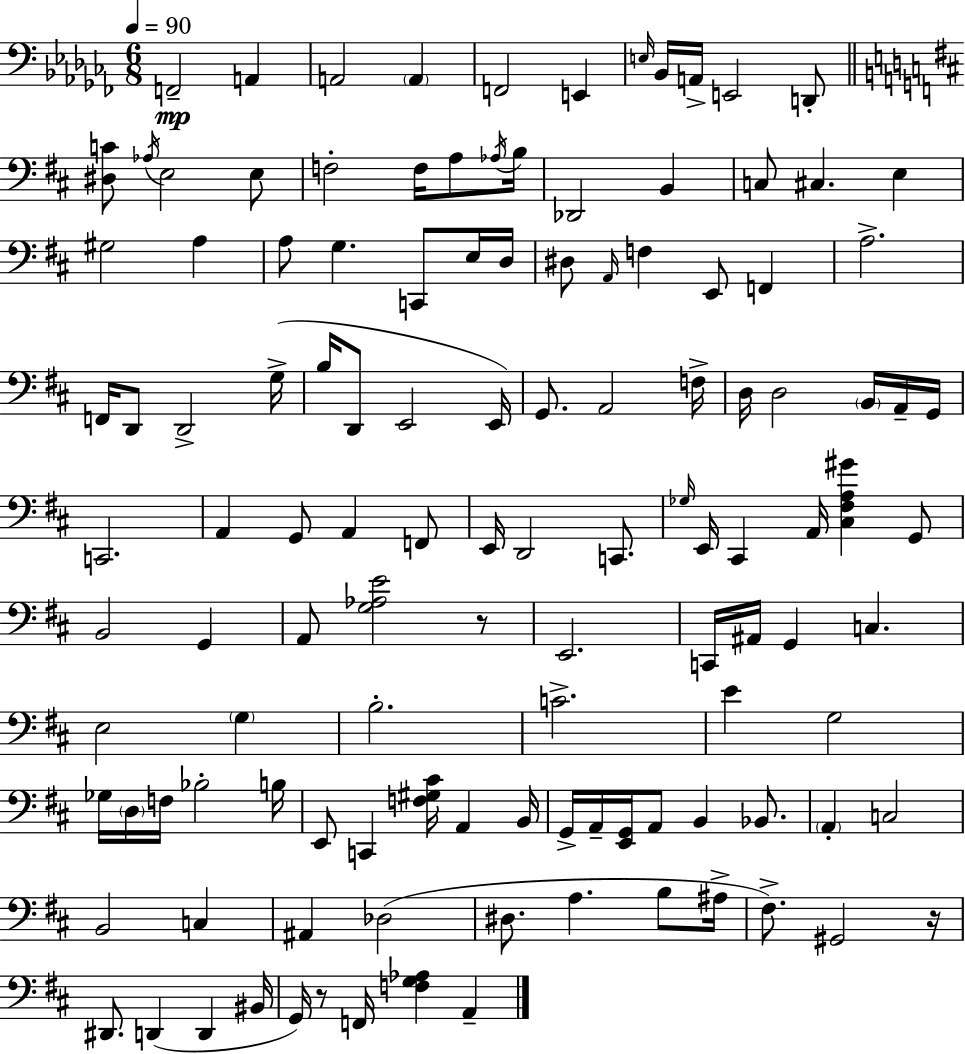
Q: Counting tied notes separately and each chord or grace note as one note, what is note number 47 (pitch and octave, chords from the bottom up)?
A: G2